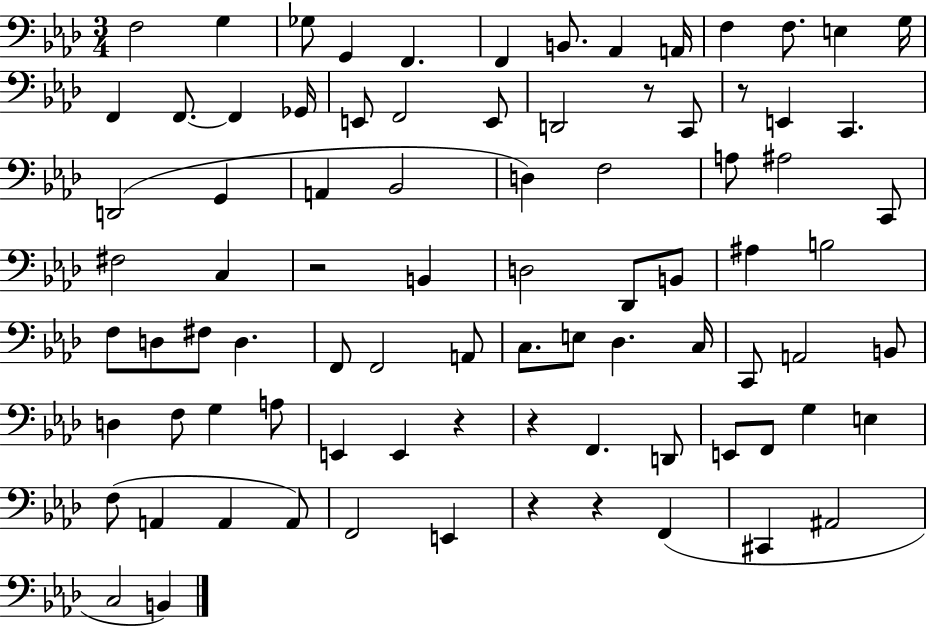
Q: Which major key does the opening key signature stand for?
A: Ab major